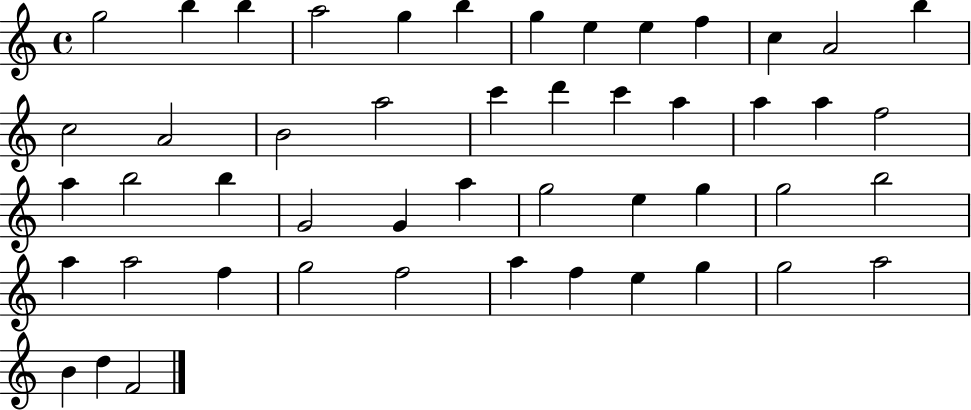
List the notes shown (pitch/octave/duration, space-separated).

G5/h B5/q B5/q A5/h G5/q B5/q G5/q E5/q E5/q F5/q C5/q A4/h B5/q C5/h A4/h B4/h A5/h C6/q D6/q C6/q A5/q A5/q A5/q F5/h A5/q B5/h B5/q G4/h G4/q A5/q G5/h E5/q G5/q G5/h B5/h A5/q A5/h F5/q G5/h F5/h A5/q F5/q E5/q G5/q G5/h A5/h B4/q D5/q F4/h